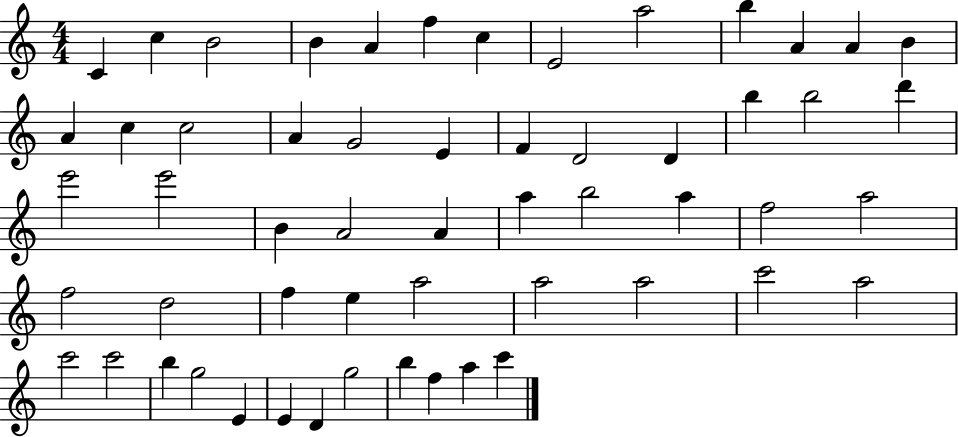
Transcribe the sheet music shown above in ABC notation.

X:1
T:
M:4/4
L:1/8
K:C
C2 c2 B4 | B2 A2 f2 c2 | E4 a4 | b2 A2 A2 B2 |
A2 c2 c4 | A2 G4 E2 | F2 D4 D2 | b2 b4 d'2 |
e'4 e'4 | B2 A4 A2 | a2 b4 a2 | f4 a4 |
f4 d4 | f2 e2 a4 | a4 a4 | c'4 a4 |
c'4 c'4 | b2 g4 E2 | E2 D2 g4 | b2 f2 a2 c'2 |]